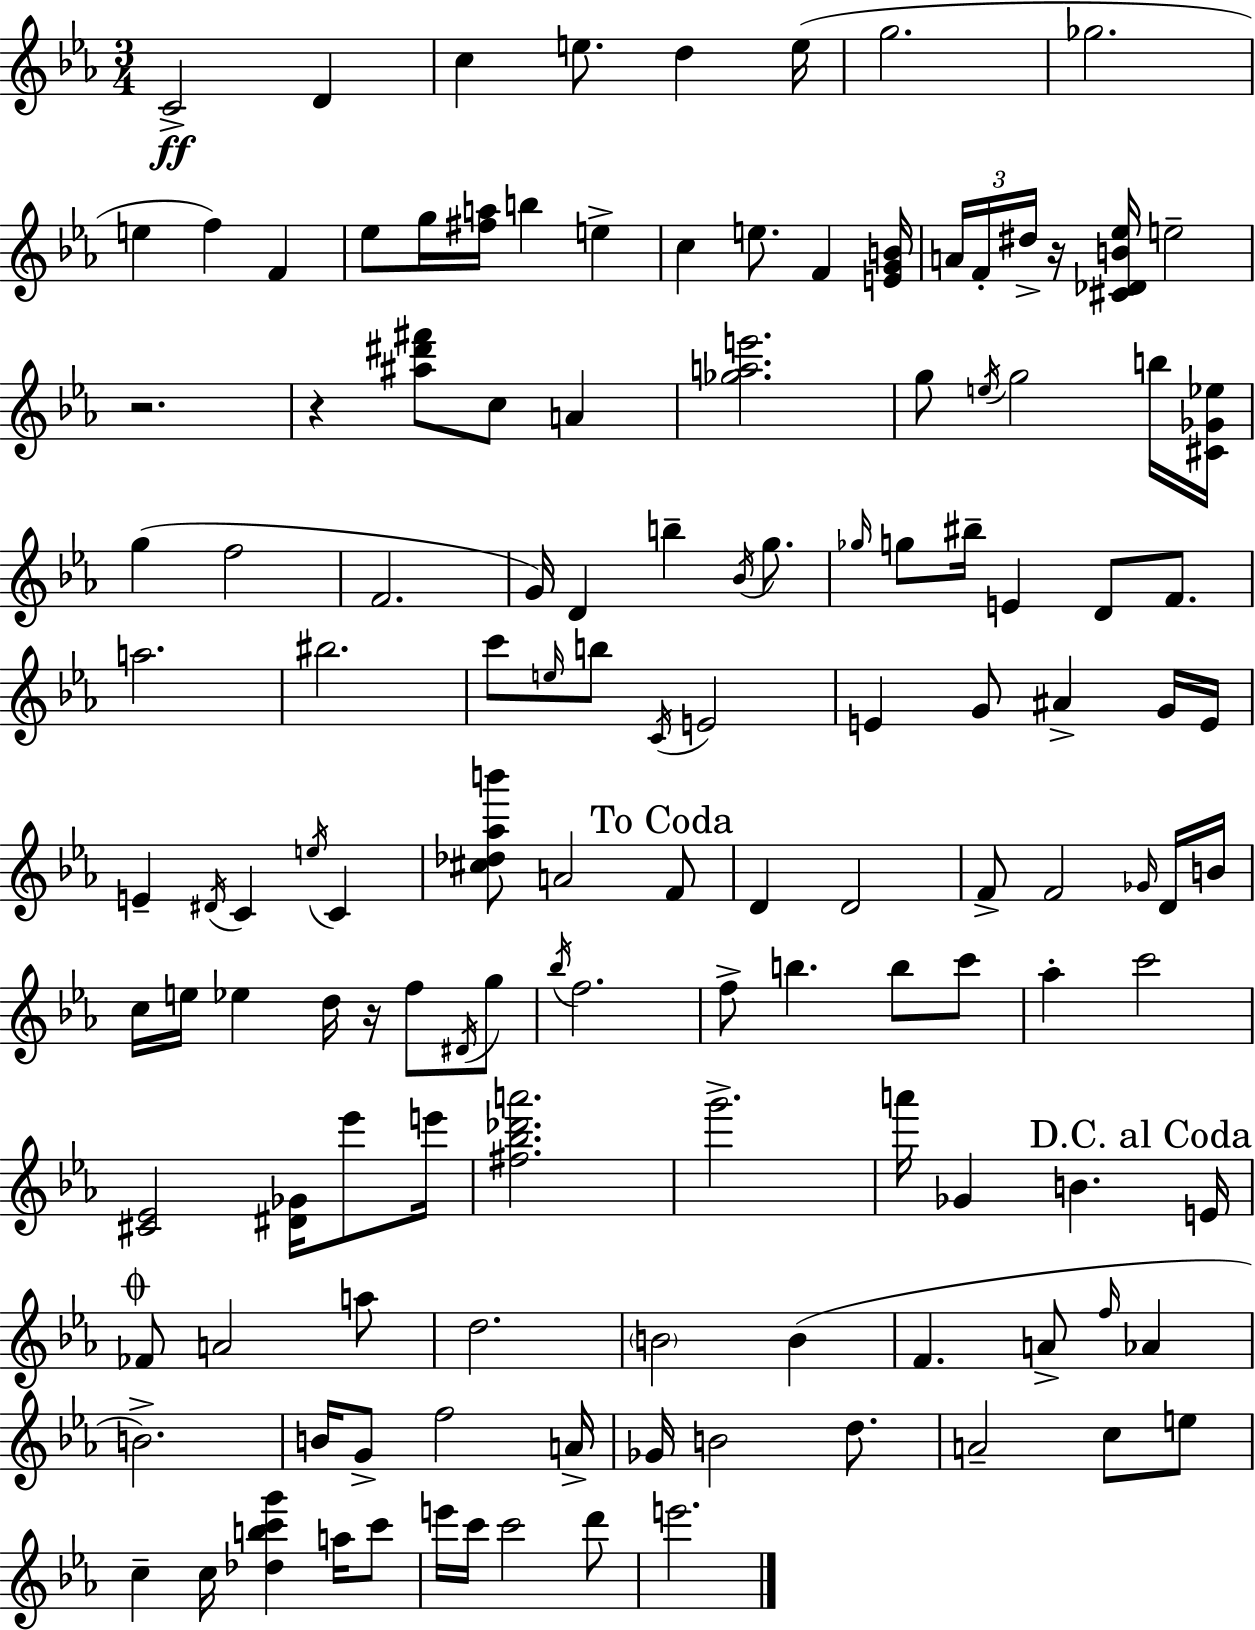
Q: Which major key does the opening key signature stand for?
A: Eb major